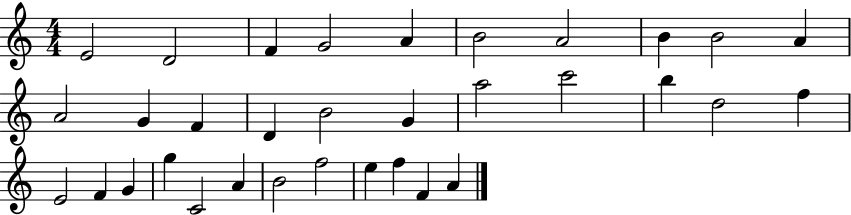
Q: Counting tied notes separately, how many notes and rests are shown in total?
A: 33